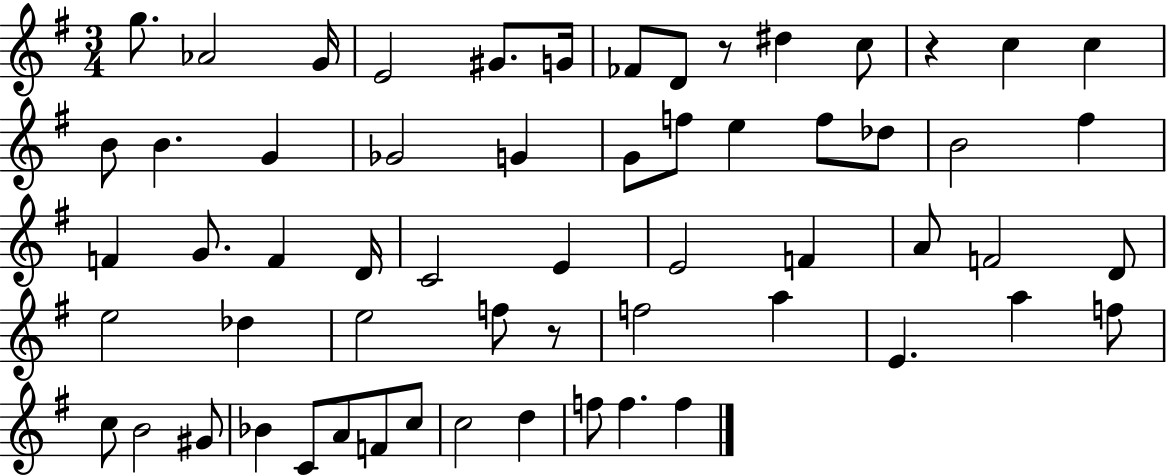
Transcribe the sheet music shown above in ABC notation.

X:1
T:
M:3/4
L:1/8
K:G
g3/2 _A4 G/2 | E4 ^G3/2 =G/2 | _F D z ^d2 c | z2 c2 c2 |
B B3 G2 | _G4 =G2 | G =f e2 =f _d | B4 f2 |
=F2 G3/2 =F2 D/2 | C4 E2 | E4 =F2 | A =F4 D |
e4 _d2 | e4 =f z | =f4 a2 | E3 a2 =f |
c B4 ^G | _B2 C A =F c | c4 d2 | =f =f3 =f2 |]